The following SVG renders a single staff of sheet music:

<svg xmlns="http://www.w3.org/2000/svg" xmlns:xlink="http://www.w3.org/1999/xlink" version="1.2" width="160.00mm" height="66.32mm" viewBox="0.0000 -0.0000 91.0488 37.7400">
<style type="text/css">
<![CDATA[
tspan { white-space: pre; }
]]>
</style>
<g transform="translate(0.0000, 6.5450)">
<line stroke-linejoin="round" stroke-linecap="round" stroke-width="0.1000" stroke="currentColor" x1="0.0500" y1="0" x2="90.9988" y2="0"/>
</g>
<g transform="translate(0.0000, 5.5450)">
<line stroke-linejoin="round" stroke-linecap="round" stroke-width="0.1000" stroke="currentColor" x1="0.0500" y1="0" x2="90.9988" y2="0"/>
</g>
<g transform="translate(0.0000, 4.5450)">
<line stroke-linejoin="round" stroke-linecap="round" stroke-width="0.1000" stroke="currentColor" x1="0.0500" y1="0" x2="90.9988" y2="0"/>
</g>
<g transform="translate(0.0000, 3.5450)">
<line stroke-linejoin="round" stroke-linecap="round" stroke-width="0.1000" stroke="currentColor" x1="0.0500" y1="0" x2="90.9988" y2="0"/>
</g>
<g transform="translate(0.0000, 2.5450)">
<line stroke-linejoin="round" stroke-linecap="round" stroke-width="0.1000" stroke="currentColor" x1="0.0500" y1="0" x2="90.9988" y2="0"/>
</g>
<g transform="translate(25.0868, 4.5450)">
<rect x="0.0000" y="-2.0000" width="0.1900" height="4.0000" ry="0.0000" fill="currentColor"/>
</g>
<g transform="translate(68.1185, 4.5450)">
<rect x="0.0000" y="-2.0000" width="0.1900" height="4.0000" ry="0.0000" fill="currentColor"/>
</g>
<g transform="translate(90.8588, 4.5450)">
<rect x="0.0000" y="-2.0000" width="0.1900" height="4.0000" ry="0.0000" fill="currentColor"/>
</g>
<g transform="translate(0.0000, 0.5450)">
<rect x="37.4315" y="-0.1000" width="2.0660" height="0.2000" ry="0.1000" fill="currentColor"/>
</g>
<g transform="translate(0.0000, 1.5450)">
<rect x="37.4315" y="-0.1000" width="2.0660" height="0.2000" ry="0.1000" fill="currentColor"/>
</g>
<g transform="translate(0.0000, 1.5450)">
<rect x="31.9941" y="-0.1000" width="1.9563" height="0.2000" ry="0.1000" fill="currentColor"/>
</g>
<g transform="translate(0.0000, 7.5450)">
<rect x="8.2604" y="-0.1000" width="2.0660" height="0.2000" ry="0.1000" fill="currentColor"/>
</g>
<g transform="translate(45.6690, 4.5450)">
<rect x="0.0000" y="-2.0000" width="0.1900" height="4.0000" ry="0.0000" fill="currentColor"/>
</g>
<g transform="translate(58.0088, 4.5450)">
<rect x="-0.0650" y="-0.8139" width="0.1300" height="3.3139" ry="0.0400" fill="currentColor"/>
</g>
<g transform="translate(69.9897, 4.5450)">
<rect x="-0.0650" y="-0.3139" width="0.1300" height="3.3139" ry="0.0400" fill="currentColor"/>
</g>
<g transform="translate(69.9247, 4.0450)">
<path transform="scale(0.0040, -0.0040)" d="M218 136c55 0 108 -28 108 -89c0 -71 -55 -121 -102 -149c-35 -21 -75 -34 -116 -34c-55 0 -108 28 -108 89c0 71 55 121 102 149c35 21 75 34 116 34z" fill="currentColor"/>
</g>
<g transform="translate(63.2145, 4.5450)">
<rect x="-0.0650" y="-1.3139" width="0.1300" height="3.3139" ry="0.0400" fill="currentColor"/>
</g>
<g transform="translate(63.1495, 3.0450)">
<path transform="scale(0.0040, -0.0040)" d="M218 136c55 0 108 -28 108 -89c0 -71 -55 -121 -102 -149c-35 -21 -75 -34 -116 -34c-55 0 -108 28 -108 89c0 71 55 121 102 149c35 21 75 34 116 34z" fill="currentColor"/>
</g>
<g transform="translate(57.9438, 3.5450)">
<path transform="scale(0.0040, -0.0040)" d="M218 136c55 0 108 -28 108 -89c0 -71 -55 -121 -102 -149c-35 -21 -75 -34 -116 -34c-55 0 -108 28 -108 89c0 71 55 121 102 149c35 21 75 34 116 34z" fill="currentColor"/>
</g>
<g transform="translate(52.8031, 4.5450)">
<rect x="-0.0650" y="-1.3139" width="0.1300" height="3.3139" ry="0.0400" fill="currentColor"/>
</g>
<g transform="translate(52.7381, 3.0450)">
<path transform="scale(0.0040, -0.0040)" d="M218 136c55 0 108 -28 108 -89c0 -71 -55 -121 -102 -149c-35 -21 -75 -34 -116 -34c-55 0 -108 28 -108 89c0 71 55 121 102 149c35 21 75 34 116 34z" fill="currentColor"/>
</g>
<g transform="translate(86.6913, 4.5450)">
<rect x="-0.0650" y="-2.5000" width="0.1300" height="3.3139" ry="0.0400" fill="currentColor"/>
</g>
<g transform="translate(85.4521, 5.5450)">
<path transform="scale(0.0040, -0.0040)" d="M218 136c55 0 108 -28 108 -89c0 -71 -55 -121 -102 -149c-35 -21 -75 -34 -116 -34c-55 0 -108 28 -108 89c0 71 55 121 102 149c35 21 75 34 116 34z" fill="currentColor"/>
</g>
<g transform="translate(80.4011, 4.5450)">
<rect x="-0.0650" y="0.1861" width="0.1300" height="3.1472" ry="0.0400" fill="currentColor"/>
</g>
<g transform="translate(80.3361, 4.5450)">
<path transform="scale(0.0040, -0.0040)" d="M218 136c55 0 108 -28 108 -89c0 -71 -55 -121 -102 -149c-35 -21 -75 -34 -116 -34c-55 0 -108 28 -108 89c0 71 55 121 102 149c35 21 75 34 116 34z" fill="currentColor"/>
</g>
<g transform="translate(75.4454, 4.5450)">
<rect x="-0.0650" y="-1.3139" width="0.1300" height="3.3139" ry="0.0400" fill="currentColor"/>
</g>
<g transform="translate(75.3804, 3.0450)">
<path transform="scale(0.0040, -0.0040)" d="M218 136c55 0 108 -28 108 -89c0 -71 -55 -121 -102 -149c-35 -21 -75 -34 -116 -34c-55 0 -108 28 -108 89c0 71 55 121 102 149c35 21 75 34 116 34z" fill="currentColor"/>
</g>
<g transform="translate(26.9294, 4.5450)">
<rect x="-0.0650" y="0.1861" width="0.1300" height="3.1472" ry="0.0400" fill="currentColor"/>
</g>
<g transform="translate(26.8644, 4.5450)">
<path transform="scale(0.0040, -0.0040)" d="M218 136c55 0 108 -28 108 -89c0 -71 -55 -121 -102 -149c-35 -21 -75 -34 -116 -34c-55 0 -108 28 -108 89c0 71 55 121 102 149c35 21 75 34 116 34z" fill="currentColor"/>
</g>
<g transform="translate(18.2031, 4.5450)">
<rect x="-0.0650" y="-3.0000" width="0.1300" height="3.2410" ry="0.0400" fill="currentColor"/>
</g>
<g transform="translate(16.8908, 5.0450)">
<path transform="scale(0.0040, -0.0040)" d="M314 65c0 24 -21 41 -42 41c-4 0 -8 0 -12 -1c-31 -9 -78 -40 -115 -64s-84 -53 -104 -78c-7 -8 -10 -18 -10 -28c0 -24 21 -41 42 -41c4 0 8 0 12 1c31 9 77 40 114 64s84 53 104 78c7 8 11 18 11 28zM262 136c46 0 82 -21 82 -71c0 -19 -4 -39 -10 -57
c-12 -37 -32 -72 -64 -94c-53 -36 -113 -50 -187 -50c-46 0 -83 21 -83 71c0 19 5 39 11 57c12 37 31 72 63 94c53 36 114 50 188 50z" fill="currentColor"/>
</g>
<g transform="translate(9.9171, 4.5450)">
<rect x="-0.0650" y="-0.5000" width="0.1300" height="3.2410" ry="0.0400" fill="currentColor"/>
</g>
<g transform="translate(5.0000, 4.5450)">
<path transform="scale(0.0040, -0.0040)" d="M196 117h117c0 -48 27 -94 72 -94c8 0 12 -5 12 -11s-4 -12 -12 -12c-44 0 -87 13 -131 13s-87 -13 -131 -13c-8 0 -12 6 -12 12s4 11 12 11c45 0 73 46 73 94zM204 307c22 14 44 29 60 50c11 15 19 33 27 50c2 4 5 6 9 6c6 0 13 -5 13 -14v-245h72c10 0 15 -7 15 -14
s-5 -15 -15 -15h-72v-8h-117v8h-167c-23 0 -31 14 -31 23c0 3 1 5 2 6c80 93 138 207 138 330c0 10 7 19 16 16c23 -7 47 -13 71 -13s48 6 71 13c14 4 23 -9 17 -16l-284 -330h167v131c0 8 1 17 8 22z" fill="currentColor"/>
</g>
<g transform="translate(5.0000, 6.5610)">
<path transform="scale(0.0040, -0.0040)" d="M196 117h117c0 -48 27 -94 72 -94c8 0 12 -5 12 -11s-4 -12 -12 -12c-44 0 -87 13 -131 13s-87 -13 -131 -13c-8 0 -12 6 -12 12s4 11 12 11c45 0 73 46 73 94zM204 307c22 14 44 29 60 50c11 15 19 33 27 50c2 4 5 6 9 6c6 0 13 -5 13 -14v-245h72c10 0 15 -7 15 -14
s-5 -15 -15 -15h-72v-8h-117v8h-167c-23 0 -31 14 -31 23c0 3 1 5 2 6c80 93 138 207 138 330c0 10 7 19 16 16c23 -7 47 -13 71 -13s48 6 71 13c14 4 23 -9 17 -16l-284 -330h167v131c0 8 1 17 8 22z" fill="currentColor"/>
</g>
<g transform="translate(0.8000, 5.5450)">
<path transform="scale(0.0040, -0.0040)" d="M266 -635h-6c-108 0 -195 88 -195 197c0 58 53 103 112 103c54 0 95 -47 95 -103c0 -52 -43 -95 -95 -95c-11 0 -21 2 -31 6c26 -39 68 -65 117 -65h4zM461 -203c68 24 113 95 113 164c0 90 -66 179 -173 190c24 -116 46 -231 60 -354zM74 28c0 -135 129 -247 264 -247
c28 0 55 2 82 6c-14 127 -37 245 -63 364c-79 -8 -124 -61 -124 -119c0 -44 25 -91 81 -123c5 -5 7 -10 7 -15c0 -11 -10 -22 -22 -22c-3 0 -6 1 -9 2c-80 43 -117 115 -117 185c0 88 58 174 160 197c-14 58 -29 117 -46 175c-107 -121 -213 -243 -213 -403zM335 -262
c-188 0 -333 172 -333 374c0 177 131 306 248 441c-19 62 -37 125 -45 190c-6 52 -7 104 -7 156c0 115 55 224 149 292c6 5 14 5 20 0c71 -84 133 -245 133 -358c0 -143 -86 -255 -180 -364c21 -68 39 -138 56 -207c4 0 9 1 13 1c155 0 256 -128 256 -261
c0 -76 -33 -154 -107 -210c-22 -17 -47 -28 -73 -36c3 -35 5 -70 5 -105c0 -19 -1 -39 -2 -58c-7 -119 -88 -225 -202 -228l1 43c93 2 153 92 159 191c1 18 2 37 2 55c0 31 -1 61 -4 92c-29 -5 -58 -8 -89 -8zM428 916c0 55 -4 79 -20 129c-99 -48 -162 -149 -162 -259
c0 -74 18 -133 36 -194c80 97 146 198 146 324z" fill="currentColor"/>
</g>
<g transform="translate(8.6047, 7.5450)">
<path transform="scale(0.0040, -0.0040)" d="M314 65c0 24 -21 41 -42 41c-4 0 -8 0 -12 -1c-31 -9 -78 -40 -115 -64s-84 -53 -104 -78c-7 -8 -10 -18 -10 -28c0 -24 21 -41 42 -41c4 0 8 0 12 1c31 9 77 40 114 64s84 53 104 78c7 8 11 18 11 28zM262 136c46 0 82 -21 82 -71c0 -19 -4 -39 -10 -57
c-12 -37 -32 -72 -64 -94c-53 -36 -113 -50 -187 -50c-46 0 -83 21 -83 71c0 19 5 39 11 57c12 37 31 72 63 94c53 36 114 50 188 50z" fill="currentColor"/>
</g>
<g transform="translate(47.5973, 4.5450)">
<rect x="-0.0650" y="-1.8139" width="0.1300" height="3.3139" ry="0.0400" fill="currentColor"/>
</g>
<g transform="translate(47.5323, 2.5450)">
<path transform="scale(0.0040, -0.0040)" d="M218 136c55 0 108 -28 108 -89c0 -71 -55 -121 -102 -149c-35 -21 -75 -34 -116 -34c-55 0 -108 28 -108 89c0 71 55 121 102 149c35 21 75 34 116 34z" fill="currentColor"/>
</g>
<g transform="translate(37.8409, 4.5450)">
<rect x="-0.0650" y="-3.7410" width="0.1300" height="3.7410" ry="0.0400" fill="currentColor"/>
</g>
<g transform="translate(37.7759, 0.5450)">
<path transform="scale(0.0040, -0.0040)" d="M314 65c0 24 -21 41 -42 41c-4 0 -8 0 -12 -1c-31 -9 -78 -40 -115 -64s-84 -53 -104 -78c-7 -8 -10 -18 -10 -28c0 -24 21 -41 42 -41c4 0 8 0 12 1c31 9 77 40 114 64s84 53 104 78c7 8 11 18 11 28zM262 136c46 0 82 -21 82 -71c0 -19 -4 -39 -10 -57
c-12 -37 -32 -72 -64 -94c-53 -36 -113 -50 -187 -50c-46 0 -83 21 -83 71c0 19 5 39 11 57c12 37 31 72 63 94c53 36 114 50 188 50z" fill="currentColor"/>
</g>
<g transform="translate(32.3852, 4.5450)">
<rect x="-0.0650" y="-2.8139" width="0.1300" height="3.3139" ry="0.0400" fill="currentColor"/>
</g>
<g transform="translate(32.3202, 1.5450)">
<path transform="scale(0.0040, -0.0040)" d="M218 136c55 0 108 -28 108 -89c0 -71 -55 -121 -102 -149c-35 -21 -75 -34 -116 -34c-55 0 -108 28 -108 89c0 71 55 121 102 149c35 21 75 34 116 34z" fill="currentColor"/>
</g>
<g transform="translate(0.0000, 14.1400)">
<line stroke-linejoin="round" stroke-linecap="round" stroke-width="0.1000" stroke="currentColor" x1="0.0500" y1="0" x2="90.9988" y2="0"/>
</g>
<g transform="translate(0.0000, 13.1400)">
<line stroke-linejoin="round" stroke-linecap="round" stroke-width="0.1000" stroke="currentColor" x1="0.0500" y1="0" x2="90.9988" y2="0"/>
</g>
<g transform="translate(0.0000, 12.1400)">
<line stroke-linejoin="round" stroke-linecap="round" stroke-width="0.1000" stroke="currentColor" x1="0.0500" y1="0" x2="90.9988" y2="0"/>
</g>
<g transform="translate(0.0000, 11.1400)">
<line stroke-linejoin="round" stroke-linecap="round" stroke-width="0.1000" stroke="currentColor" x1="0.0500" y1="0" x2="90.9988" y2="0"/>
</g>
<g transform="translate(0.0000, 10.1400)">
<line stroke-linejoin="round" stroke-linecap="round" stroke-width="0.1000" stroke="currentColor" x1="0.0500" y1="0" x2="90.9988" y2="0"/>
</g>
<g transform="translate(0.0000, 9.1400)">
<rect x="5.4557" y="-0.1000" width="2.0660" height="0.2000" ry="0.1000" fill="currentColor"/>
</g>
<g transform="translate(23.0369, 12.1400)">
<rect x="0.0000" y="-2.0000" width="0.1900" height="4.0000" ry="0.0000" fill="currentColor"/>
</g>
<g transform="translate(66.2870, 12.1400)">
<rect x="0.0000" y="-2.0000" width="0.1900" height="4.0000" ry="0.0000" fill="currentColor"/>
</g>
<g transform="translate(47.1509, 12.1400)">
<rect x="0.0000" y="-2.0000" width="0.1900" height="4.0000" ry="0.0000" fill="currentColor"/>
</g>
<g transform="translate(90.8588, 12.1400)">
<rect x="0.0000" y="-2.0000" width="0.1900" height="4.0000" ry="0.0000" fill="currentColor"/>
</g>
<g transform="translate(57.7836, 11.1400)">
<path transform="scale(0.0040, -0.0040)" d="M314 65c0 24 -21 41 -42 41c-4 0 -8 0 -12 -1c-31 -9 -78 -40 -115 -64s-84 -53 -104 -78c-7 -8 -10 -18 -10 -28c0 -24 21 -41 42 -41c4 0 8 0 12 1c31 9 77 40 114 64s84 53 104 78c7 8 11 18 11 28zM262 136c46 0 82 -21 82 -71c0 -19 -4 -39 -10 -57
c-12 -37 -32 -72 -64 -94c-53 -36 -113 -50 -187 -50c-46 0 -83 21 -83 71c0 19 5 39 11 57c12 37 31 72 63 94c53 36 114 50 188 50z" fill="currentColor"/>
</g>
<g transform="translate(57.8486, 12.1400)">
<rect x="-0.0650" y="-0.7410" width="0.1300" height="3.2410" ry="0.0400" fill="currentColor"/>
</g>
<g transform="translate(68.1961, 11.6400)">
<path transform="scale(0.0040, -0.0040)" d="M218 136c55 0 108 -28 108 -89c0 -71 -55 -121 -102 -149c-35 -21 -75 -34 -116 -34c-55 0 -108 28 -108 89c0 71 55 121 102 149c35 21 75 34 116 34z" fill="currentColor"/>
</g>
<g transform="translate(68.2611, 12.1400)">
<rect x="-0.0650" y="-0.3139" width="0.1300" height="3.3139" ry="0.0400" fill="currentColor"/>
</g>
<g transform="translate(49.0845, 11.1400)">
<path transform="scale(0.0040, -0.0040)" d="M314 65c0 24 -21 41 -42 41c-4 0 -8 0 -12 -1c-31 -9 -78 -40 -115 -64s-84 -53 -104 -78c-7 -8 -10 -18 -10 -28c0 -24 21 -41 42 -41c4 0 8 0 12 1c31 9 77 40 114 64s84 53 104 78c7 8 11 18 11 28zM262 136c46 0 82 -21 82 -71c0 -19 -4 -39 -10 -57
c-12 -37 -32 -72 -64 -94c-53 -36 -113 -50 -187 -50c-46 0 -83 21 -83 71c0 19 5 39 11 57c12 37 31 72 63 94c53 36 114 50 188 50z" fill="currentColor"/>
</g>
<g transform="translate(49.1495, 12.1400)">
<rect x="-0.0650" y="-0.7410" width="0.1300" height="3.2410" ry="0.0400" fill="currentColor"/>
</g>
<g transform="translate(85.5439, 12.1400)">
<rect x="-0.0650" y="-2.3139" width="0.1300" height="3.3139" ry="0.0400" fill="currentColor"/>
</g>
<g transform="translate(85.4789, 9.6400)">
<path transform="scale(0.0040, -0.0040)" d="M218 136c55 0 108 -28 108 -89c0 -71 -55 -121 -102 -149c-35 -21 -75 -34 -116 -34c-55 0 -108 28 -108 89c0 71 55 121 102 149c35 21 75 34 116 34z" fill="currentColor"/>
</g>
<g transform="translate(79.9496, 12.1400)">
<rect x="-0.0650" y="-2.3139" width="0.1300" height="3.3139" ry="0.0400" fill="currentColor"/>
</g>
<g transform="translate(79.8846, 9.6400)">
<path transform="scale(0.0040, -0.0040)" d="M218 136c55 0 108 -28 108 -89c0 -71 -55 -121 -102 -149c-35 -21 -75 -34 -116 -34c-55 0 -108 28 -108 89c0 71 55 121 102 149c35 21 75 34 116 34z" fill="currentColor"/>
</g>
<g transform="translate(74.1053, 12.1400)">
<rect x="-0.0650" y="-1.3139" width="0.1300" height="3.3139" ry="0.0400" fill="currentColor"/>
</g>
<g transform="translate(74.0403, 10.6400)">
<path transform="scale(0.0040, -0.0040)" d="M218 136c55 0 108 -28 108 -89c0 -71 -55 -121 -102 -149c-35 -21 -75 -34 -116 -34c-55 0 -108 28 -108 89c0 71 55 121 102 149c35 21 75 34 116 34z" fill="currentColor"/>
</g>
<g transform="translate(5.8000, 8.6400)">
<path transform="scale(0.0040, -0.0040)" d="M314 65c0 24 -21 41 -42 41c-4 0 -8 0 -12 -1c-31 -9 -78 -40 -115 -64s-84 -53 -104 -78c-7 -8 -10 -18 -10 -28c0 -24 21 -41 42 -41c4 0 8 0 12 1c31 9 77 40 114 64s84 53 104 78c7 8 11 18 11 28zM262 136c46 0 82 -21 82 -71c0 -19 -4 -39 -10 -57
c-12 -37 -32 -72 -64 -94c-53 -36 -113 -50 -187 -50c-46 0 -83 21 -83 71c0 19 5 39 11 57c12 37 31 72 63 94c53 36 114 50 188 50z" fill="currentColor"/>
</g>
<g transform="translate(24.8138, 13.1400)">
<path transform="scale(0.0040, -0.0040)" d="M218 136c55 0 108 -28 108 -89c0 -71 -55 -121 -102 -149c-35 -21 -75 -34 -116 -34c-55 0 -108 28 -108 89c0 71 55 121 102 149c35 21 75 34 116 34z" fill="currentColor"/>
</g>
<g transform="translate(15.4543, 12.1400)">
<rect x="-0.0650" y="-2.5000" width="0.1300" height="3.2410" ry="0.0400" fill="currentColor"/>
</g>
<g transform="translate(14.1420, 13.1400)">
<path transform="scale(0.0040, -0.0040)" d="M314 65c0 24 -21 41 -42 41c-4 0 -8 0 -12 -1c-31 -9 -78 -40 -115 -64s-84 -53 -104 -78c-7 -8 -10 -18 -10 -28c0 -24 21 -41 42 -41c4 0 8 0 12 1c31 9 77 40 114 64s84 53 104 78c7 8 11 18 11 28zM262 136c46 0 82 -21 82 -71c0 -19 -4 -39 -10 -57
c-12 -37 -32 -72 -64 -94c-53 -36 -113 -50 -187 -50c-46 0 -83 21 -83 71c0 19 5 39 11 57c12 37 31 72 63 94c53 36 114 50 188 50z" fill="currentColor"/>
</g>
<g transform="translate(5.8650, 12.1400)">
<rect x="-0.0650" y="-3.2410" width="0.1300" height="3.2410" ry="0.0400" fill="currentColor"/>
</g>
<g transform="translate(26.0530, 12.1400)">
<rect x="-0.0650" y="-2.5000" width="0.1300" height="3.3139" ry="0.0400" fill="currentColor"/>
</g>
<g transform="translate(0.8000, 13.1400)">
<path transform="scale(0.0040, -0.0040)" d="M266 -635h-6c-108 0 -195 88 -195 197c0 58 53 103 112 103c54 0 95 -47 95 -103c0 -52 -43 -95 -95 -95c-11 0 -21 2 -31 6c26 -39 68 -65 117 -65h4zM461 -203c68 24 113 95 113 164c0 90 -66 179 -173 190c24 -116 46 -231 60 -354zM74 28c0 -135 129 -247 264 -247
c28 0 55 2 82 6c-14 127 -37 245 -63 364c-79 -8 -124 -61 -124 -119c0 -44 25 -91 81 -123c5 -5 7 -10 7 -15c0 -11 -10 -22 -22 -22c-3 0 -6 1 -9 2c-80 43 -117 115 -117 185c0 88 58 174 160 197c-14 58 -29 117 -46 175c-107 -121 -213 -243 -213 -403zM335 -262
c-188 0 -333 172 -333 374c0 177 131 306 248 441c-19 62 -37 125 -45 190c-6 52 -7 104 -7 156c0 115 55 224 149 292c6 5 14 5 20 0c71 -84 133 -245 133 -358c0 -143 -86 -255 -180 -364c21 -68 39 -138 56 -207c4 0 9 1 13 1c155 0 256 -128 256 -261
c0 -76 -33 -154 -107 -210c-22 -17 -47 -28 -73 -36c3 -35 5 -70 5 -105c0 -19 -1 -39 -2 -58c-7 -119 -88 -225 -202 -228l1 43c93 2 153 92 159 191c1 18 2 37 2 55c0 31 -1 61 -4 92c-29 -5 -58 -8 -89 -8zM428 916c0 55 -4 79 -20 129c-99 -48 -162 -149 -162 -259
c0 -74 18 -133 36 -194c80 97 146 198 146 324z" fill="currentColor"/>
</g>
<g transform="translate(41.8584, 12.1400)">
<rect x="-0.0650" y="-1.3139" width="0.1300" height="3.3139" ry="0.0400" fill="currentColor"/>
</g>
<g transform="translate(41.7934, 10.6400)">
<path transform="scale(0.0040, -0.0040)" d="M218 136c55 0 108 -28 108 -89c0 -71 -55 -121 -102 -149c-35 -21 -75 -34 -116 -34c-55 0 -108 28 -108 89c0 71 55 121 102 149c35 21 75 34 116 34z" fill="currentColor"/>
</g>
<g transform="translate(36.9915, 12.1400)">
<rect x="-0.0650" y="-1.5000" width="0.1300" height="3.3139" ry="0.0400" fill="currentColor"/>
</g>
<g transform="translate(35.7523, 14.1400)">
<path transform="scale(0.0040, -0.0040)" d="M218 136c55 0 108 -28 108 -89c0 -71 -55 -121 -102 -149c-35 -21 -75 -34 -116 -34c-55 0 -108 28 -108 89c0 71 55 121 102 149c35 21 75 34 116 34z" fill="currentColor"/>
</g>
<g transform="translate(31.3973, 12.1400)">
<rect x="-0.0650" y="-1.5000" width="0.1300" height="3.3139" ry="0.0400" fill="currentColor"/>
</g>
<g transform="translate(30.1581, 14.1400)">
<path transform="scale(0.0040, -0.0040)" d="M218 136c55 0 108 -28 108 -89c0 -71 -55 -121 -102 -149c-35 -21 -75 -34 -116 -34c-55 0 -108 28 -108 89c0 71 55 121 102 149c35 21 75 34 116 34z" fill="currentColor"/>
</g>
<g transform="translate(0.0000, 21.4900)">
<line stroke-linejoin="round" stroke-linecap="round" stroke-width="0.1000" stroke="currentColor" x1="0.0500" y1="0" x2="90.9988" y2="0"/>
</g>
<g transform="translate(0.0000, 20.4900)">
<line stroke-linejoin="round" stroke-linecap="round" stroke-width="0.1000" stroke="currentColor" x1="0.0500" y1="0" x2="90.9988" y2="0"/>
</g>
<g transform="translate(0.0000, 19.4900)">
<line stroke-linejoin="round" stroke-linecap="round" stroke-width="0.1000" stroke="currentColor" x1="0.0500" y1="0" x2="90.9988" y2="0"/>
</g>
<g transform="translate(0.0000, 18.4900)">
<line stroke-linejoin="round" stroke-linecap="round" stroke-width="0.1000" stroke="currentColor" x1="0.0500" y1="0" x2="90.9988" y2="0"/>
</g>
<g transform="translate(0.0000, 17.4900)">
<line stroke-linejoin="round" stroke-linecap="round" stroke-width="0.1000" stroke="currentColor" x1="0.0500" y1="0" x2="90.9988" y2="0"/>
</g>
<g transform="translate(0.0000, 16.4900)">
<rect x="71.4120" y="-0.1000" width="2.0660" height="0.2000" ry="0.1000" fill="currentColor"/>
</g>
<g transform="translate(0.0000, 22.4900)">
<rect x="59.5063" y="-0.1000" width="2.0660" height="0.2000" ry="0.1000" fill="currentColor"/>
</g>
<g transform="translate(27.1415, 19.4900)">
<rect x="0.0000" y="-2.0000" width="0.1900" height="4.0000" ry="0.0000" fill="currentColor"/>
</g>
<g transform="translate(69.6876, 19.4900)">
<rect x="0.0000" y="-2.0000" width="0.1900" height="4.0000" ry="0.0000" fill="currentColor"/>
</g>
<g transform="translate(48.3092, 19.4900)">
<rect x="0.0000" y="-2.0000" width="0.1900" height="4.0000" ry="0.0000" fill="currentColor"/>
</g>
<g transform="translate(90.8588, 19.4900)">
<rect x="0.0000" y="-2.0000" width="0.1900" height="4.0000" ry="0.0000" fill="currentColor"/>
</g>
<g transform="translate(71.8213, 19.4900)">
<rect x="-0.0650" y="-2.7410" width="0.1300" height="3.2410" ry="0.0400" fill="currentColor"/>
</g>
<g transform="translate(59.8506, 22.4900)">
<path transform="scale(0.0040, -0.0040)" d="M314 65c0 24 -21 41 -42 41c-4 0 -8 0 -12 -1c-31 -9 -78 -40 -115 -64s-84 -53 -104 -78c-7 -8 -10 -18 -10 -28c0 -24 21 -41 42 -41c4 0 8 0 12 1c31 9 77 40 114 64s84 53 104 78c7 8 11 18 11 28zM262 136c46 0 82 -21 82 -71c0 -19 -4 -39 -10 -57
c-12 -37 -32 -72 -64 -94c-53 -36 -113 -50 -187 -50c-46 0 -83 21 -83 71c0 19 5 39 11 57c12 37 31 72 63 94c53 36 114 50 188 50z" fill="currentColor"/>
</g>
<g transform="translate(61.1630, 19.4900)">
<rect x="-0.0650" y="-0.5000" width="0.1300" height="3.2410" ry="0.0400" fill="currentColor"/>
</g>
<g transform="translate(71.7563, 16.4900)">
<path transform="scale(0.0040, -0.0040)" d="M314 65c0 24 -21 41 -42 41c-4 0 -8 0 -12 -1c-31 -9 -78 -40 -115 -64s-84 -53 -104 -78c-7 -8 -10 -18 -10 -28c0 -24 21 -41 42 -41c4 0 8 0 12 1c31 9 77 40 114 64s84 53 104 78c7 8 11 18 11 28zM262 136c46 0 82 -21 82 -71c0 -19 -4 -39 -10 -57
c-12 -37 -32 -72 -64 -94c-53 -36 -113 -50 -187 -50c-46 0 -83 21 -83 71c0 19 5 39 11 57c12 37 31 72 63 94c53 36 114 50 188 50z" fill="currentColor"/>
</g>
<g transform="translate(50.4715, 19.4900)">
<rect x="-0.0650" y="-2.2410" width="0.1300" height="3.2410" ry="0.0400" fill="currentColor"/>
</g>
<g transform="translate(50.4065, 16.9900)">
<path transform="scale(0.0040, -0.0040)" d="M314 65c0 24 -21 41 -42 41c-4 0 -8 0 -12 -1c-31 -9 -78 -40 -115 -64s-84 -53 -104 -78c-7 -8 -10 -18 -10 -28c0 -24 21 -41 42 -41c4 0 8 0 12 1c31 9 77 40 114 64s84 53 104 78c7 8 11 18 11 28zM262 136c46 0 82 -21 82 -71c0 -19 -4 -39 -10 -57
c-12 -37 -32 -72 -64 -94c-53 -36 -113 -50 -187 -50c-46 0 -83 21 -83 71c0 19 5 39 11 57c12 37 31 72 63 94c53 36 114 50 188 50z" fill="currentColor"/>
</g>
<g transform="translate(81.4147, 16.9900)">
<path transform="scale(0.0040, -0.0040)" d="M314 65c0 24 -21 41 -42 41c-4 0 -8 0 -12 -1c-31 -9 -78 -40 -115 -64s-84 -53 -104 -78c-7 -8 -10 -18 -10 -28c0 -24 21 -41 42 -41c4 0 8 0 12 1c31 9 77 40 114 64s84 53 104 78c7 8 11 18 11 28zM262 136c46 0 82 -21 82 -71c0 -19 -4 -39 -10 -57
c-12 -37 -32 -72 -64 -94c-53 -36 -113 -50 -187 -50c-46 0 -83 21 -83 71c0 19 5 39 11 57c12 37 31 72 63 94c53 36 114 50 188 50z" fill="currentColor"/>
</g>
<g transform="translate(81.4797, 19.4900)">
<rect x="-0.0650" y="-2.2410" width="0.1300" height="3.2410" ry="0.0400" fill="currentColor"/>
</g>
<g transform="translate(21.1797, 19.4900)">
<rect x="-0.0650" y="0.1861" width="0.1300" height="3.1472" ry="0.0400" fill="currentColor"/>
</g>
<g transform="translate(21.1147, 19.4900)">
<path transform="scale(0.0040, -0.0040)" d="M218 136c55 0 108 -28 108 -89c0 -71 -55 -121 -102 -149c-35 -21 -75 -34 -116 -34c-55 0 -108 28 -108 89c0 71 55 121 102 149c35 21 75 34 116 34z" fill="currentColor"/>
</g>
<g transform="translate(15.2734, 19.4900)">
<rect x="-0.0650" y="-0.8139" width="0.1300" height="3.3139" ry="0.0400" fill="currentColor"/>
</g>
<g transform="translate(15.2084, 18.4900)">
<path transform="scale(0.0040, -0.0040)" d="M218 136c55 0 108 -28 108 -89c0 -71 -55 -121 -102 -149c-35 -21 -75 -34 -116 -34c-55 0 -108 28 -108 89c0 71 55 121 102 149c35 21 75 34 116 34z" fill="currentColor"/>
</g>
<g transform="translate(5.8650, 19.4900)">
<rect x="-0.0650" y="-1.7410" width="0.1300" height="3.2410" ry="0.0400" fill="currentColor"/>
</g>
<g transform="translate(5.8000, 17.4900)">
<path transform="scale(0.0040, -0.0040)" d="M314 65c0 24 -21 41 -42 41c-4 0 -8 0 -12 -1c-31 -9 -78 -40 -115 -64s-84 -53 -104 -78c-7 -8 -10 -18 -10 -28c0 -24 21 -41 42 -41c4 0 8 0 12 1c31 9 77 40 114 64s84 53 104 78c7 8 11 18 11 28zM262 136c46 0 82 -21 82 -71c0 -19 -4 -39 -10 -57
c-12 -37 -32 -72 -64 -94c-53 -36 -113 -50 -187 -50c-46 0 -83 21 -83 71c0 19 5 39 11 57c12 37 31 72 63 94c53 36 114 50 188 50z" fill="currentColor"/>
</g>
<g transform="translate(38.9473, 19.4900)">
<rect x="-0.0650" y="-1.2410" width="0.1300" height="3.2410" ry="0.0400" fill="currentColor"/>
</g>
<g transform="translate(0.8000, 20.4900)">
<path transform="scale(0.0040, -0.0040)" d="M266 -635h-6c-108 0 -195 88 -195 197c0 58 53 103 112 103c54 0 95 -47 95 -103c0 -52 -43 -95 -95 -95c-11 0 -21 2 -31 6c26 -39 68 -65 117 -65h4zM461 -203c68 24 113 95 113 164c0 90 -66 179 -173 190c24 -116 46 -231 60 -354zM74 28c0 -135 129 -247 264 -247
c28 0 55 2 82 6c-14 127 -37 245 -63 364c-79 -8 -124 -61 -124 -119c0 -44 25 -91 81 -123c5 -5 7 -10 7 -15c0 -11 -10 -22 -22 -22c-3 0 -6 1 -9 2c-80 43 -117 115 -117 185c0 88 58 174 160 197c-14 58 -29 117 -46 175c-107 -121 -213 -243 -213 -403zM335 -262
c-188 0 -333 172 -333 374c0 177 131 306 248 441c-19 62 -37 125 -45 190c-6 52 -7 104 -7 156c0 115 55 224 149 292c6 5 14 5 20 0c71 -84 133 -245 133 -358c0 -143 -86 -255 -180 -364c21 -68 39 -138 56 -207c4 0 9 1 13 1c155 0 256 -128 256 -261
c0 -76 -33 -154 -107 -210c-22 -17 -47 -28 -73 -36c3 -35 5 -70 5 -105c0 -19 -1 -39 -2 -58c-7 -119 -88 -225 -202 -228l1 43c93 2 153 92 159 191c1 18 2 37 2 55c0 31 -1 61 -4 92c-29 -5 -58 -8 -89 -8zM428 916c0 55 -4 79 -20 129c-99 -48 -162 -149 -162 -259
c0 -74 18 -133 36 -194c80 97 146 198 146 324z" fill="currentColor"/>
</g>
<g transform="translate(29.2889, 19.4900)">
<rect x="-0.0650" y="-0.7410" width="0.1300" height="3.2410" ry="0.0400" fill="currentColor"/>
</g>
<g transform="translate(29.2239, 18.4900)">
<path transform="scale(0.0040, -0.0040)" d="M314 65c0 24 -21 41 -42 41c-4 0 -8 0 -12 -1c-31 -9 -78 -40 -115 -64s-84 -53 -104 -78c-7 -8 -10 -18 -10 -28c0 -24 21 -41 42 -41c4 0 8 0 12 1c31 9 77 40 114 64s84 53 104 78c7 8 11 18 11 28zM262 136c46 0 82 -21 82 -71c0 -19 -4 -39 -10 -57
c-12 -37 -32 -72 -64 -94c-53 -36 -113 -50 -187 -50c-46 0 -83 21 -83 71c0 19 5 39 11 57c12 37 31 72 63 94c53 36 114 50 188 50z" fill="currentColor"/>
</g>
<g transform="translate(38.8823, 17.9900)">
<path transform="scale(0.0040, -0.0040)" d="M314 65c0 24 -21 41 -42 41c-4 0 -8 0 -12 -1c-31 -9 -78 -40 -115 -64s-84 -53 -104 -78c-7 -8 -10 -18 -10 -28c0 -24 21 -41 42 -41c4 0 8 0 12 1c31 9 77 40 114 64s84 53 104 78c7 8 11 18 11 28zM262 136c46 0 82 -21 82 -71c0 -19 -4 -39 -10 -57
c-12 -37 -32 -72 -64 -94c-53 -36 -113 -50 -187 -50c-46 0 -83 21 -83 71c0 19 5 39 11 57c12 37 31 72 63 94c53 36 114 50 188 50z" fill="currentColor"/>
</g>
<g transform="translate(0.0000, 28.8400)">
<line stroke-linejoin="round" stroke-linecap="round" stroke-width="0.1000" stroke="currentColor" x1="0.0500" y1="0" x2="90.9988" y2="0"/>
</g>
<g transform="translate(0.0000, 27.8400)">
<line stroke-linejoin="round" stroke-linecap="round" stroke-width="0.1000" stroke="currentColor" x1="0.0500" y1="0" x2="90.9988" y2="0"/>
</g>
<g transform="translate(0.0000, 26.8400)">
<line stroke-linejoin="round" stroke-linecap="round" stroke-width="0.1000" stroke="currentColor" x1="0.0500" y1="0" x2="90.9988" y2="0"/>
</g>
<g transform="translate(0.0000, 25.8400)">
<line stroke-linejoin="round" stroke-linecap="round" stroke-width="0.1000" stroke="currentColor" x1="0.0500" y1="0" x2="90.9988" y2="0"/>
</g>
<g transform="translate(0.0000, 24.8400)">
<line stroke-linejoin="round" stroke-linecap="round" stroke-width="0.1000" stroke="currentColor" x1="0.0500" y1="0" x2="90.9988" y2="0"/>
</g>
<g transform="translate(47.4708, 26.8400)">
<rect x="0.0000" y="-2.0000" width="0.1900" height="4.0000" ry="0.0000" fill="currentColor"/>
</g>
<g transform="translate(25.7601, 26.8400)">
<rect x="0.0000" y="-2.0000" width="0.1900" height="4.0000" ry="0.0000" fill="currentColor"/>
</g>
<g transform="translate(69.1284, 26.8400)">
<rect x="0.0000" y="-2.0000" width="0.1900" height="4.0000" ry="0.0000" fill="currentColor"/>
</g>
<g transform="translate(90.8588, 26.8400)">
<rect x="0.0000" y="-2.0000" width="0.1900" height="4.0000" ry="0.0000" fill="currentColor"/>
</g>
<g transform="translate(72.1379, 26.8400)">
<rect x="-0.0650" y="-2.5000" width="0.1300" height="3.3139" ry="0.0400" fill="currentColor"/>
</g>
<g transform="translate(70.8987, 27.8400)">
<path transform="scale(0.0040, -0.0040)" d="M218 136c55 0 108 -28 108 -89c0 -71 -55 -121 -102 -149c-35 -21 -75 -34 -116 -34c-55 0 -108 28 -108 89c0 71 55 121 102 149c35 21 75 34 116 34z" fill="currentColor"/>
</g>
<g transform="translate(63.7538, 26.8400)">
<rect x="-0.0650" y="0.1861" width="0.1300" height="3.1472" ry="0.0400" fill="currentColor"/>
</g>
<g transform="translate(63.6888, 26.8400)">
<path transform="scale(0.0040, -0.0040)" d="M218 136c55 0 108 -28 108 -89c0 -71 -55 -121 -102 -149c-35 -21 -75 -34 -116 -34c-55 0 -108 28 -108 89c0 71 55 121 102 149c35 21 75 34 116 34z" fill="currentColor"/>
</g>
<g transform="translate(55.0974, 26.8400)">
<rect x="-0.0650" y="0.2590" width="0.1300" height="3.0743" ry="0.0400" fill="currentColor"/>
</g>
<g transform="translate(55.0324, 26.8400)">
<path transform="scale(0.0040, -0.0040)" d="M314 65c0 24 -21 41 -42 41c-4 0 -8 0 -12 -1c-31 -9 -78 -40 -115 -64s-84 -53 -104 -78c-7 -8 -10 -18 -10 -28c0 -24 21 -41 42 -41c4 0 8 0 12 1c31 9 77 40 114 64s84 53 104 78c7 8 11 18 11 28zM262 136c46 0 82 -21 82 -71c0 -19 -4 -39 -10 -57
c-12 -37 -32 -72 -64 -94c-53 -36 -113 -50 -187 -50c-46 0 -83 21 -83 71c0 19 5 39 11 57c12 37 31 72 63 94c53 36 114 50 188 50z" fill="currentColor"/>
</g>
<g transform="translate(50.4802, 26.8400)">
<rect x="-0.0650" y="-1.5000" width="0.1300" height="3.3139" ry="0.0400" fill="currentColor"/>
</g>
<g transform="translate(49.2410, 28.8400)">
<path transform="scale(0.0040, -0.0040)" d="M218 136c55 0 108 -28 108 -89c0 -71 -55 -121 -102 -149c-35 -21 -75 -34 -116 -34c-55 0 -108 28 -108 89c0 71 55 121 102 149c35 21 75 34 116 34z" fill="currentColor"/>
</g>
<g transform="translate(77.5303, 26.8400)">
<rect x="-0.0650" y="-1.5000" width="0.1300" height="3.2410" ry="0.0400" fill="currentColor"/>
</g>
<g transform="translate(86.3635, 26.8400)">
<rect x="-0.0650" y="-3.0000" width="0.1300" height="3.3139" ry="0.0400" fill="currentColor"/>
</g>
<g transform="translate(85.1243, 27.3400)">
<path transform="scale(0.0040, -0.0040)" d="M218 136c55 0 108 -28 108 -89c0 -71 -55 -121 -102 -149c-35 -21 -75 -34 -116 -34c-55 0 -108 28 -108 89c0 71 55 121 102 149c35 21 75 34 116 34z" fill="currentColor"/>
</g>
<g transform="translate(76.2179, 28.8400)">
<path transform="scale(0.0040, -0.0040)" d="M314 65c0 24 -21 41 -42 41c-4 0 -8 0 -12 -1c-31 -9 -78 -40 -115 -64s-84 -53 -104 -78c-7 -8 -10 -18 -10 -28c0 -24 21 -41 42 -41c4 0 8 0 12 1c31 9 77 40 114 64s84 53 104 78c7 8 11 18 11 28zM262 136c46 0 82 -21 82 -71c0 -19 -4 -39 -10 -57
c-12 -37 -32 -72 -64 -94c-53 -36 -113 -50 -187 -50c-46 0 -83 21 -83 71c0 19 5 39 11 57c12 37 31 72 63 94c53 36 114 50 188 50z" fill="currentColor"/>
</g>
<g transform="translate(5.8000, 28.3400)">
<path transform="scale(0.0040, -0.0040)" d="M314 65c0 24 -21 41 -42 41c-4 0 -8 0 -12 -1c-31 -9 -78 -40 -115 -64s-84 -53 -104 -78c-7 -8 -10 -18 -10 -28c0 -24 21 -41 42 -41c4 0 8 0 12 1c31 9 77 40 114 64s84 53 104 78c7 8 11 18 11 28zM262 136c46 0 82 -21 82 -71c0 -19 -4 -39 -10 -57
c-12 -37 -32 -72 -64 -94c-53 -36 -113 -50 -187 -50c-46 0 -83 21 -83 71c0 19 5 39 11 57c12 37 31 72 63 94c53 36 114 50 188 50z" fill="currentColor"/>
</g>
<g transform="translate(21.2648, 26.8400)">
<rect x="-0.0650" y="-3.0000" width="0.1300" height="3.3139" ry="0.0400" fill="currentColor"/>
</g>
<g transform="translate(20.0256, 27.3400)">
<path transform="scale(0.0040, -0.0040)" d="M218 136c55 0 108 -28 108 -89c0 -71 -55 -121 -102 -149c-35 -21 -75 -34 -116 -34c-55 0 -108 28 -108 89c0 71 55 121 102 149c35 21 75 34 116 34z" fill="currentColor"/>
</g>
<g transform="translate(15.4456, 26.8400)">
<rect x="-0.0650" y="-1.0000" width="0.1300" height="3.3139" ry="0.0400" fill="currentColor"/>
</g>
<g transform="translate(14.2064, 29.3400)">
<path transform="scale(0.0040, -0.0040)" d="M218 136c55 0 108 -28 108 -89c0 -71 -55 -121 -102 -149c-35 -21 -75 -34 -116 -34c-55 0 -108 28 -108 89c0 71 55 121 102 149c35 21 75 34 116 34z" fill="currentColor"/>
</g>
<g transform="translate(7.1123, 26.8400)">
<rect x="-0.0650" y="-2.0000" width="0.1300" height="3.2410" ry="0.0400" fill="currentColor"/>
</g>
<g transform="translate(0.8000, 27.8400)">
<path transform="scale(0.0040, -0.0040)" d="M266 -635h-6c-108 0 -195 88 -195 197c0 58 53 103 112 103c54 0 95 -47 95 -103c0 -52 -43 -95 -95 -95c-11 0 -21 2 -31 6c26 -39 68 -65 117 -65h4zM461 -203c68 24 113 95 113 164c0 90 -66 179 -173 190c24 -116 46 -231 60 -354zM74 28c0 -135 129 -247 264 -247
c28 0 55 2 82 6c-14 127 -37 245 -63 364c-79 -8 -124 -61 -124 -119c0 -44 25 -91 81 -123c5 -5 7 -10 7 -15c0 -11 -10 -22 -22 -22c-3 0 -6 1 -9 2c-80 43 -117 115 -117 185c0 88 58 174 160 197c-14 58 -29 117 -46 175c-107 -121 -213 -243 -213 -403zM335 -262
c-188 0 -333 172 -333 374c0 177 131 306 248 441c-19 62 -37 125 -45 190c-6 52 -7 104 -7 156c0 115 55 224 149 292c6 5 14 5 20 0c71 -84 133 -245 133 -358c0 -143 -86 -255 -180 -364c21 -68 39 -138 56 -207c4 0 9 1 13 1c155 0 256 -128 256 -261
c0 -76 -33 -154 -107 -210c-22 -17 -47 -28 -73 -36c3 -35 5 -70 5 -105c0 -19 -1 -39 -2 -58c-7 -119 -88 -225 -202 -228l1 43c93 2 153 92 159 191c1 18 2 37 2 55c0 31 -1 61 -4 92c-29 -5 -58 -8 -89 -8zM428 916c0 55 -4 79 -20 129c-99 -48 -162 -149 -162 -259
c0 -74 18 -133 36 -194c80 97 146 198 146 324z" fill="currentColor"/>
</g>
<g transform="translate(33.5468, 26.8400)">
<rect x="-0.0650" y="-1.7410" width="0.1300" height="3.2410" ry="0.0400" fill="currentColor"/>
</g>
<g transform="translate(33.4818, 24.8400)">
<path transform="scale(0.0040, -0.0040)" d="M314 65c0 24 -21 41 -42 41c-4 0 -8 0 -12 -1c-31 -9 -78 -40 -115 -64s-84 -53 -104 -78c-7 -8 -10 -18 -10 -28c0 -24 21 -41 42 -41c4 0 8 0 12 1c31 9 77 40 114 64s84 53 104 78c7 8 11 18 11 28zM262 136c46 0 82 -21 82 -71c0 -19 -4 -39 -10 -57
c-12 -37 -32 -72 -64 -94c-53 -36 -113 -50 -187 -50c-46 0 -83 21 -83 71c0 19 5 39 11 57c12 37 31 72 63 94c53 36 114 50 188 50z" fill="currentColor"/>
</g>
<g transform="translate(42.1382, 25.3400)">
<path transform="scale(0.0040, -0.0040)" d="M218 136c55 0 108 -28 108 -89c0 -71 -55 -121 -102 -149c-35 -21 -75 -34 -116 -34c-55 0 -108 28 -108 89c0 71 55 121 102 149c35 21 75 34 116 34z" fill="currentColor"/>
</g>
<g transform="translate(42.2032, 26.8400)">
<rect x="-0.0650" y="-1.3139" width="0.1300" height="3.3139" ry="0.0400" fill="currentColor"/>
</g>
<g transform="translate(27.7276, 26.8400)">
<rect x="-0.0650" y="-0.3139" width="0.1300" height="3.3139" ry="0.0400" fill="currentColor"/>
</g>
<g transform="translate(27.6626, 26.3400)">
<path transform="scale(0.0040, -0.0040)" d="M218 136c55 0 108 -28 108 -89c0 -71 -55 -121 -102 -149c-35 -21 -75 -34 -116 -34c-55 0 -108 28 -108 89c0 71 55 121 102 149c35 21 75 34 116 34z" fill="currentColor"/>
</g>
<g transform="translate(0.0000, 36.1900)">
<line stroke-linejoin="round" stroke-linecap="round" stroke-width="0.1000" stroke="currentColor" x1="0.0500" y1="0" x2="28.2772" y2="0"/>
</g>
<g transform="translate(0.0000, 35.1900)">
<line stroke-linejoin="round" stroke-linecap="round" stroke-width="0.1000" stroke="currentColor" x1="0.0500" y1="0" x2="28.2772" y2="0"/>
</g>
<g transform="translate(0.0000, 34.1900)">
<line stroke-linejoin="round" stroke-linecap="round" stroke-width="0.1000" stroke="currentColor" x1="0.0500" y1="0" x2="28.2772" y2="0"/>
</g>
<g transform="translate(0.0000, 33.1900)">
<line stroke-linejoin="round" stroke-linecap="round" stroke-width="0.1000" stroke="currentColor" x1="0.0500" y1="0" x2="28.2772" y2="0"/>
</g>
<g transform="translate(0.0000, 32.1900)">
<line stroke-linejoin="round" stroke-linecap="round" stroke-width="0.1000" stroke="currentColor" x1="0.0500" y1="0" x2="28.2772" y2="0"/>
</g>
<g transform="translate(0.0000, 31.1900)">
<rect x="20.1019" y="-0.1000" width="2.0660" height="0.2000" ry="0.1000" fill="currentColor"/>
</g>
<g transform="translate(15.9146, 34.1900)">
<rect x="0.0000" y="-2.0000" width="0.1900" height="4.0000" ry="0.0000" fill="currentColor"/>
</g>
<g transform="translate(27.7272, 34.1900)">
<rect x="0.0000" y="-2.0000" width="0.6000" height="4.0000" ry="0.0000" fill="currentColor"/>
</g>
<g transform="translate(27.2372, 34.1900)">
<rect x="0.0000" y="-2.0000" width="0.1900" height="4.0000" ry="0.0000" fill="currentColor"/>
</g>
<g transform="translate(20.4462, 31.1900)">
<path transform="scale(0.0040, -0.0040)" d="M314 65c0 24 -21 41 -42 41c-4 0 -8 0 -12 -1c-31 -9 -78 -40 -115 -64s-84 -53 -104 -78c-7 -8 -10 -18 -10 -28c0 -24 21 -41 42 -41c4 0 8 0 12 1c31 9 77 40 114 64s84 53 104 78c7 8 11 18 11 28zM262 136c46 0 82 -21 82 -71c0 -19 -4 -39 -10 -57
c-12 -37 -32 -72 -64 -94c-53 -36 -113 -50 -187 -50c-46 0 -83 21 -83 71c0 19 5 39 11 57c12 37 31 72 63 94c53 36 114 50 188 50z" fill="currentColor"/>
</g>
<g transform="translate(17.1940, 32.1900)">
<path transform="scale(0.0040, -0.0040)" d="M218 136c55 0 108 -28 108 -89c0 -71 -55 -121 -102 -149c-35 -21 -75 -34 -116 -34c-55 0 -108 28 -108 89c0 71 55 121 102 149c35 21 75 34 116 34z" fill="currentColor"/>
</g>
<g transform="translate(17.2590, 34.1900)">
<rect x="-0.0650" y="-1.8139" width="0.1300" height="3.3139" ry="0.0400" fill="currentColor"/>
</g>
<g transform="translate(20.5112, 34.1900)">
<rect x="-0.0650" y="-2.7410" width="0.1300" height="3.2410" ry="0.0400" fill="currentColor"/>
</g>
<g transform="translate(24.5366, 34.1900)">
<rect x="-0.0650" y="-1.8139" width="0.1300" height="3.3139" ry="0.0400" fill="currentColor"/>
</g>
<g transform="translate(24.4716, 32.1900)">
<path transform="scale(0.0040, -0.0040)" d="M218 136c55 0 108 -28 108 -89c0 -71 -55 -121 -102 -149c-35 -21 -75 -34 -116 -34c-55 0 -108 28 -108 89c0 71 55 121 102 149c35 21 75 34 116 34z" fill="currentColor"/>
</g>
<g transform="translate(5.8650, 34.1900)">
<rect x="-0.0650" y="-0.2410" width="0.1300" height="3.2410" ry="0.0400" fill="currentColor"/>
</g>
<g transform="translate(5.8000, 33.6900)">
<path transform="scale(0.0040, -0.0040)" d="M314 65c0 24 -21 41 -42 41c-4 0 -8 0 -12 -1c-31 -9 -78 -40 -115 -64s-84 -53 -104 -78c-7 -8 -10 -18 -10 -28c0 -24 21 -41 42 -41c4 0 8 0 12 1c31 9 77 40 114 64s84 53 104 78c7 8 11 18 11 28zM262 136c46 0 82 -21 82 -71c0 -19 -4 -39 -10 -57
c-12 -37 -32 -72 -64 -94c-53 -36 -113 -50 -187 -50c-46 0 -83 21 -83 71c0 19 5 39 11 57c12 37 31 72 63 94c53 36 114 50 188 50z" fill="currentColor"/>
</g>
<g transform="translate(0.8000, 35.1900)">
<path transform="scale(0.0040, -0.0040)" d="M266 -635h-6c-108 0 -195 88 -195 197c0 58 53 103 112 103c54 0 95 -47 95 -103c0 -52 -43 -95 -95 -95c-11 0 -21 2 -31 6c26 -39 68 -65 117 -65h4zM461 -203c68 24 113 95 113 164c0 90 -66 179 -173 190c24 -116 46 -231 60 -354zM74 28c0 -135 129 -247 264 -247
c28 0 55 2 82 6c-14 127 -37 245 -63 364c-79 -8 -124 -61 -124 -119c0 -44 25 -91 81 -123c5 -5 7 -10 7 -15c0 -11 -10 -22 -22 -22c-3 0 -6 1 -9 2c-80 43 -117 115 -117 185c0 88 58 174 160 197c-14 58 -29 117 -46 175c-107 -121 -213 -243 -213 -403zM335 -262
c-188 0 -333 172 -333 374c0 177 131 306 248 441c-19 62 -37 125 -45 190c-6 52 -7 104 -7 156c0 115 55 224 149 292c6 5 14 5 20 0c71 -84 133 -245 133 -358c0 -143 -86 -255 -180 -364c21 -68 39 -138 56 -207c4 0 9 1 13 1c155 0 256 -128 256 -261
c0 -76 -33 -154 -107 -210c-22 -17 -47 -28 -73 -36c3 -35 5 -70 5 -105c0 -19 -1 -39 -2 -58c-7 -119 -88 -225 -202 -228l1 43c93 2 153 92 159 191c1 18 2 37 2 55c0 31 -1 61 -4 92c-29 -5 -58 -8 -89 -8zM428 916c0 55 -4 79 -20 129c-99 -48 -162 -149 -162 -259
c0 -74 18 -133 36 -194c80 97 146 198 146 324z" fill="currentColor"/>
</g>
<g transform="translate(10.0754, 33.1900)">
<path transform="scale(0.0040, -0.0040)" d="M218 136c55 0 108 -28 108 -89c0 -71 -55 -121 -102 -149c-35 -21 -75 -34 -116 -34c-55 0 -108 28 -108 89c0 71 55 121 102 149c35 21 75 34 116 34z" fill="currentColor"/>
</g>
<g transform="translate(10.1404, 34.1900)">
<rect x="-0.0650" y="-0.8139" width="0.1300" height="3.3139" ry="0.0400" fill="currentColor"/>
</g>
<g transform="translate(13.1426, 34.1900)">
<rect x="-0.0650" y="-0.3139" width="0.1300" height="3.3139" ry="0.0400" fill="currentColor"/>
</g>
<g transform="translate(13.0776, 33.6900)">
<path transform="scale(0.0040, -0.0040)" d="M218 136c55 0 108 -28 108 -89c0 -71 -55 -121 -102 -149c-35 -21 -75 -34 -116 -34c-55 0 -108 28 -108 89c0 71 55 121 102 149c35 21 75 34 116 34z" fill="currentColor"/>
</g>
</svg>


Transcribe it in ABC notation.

X:1
T:
M:4/4
L:1/8
K:C
C4 A4 | B2 a2 c'4 | f2 e2 d2 e2 | c2 e2 B2 G2 |
b4 G4 | G2 E2 E2 e2 | d4 d4 | c2 e2 g2 g2 |
f4 d2 B2 | d4 e4 | g4 C4 | a4 g4 |
F4 D2 A2 | c2 f4 e2 | E2 B4 B2 | G2 E4 A2 |
c4 d2 c2 | f2 a4 f2 |]